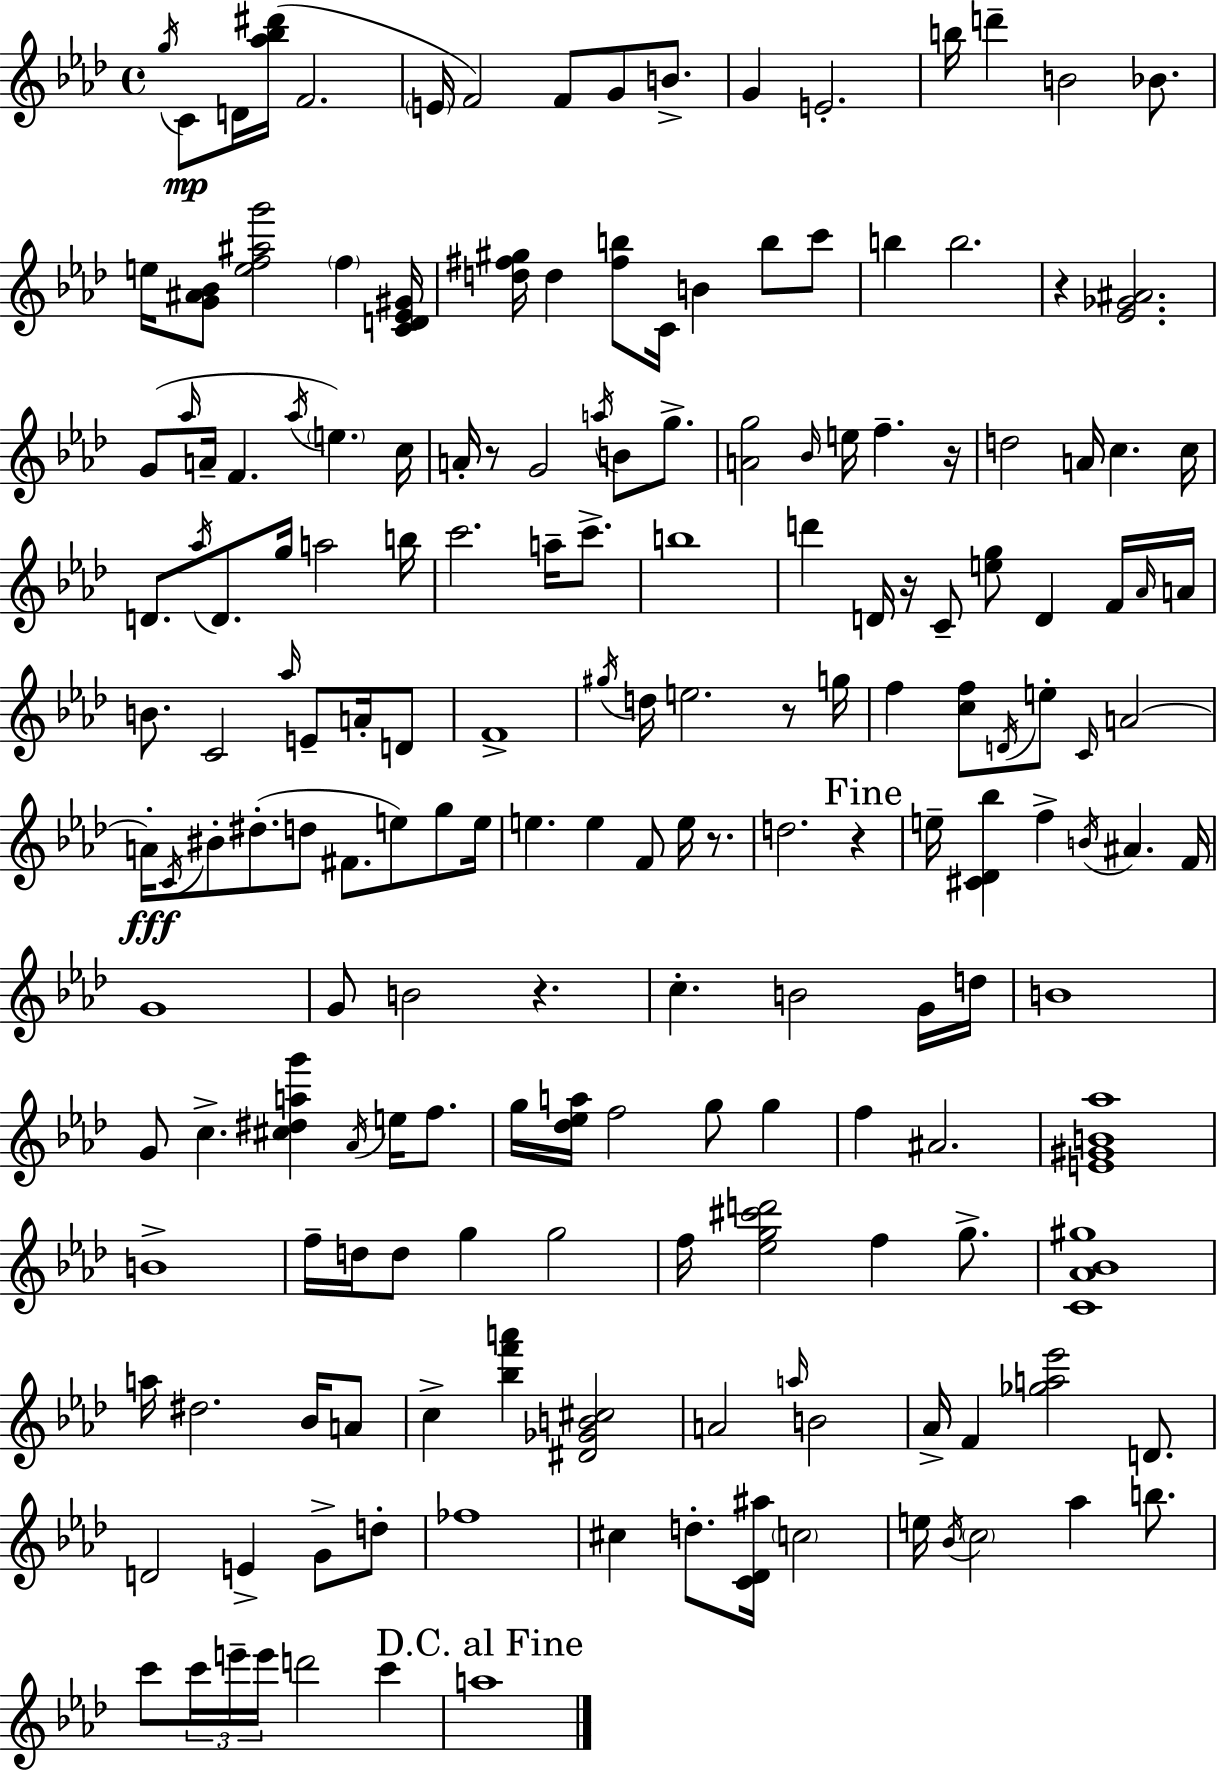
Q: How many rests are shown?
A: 8